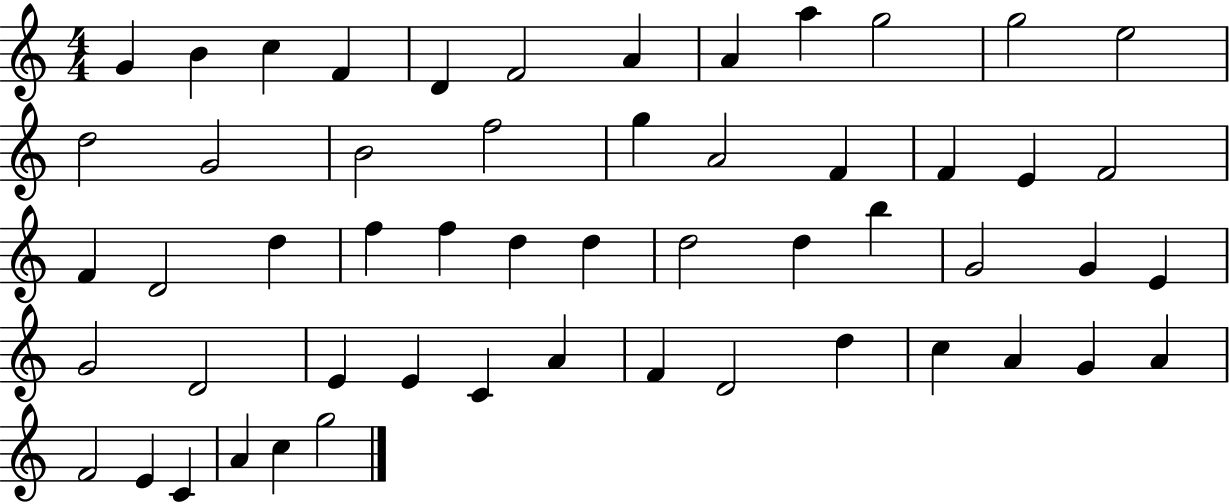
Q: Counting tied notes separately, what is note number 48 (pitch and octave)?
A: A4